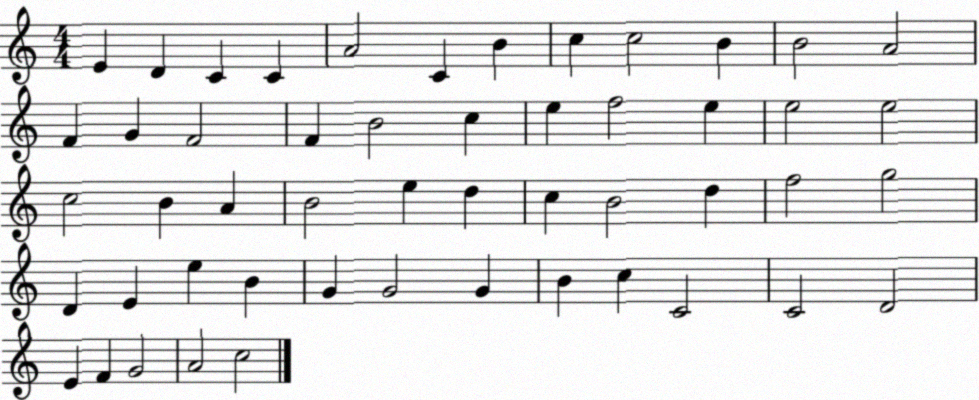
X:1
T:
M:4/4
L:1/8
K:C
E2 D2 C2 C2 | A4 C2 B2 | c2 c4 B2 | B4 A4 |
F2 G2 F4 | F2 B4 c2 | e2 f4 e2 | e4 e4 |
c4 B2 A2 | B4 e2 d2 | c2 B4 d2 | f4 g4 |
D2 E2 e2 B2 | G2 G4 G2 | B2 c2 C4 | C4 D4 |
E2 F2 G4 | A4 c4 |]